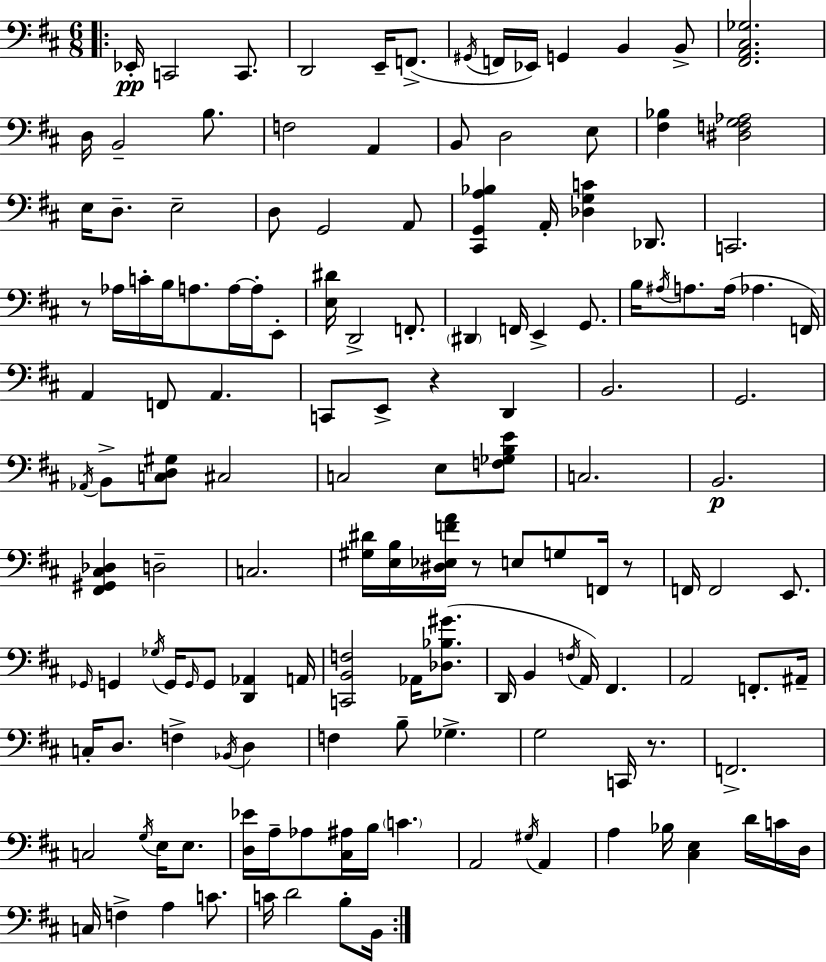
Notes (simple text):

Eb2/s C2/h C2/e. D2/h E2/s F2/e. {G#2/s} F2/s Eb2/s G2/q B2/q B2/e [F#2,A2,C#3,Gb3]/h. D3/s B2/h B3/e. F3/h A2/q B2/e D3/h E3/e [F#3,Bb3]/q [D#3,F3,G3,Ab3]/h E3/s D3/e. E3/h D3/e G2/h A2/e [C#2,G2,A3,Bb3]/q A2/s [Db3,G3,C4]/q Db2/e. C2/h. R/e Ab3/s C4/s B3/s A3/e. A3/s A3/s E2/e [E3,D#4]/s D2/h F2/e. D#2/q F2/s E2/q G2/e. B3/s {A#3/s} A3/e. A3/s Ab3/q. F2/s A2/q F2/e A2/q. C2/e E2/e R/q D2/q B2/h. G2/h. {Ab2/s} B2/e [C3,D3,G#3]/e C#3/h C3/h E3/e [F3,Gb3,B3,E4]/e C3/h. B2/h. [F#2,G#2,C#3,Db3]/q D3/h C3/h. [G#3,D#4]/s [E3,B3]/s [D#3,Eb3,F4,A4]/s R/e E3/e G3/e F2/s R/e F2/s F2/h E2/e. {Gb2/s} G2/q {Gb3/s} G2/s {G2/s} G2/e [D2,Ab2]/q A2/s [C2,B2,F3]/h Ab2/s [Db3,Bb3,G#4]/e. D2/s B2/q {F3/s} A2/s F#2/q. A2/h F2/e. A#2/s C3/s D3/e. F3/q {Bb2/s} D3/q F3/q B3/e Gb3/q. G3/h C2/s R/e. F2/h. C3/h {G3/s} E3/s E3/e. [D3,Eb4]/s A3/s Ab3/e [C#3,A#3]/s B3/s C4/q. A2/h {G#3/s} A2/q A3/q Bb3/s [C#3,E3]/q D4/s C4/s D3/s C3/s F3/q A3/q C4/e. C4/s D4/h B3/e B2/s